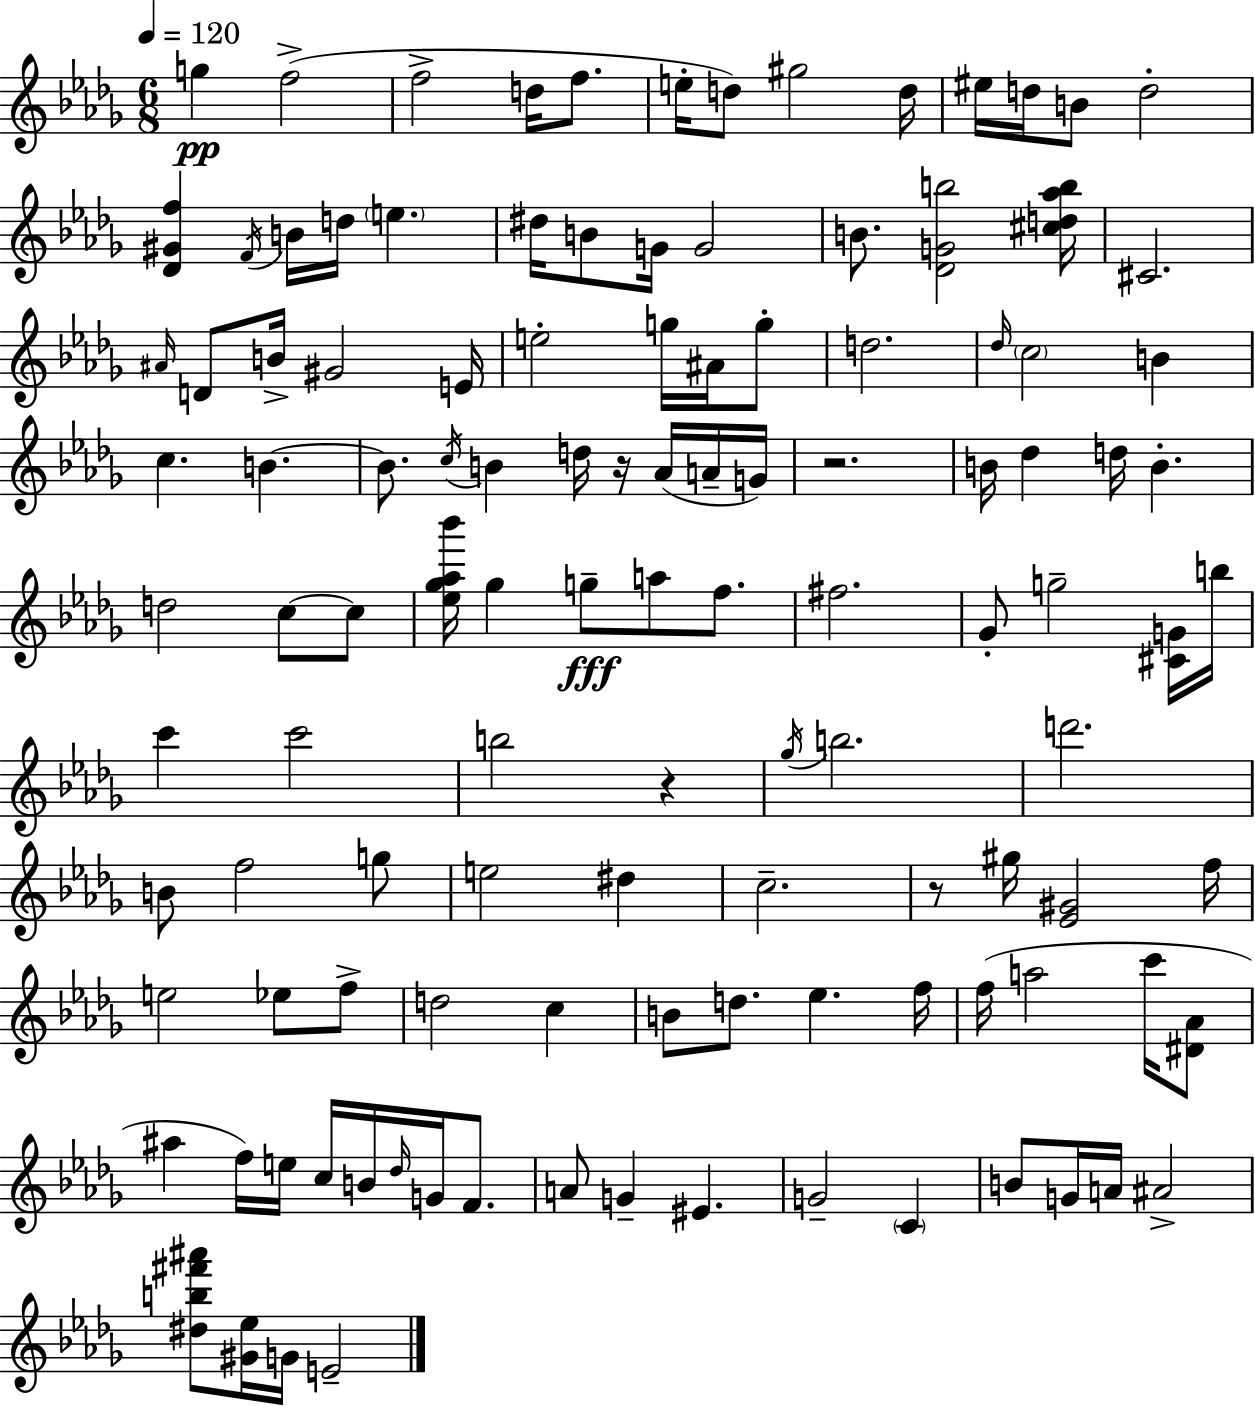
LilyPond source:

{
  \clef treble
  \numericTimeSignature
  \time 6/8
  \key bes \minor
  \tempo 4 = 120
  g''4\pp f''2->( | f''2-> d''16 f''8. | e''16-. d''8) gis''2 d''16 | eis''16 d''16 b'8 d''2-. | \break <des' gis' f''>4 \acciaccatura { f'16 } b'16 d''16 \parenthesize e''4. | dis''16 b'8 g'16 g'2 | b'8. <des' g' b''>2 <cis'' d'' aes'' b''>16 | cis'2. | \break \grace { ais'16 } d'8 b'16-> gis'2 e'16 | e''2-. g''16 ais'16 g''8-. | d''2. | \grace { des''16 } \parenthesize c''2 b'4 | \break c''4. b'4.~ | b'8. \acciaccatura { c''16 } b'4 d''16 r16 aes'16( a'16-- g'16) | r2. | b'16 des''4 d''16 b'4.-. | \break d''2 c''8~ c''8 | <ees'' ges'' aes'' bes'''>16 ges''4 g''8--\fff a''8 f''8. | fis''2. | ges'8-. g''2-- <cis' g'>16 b''16 | \break c'''4 c'''2 | b''2 r4 | \acciaccatura { ges''16 } b''2. | d'''2. | \break b'8 f''2 g''8 | e''2 dis''4 | c''2.-- | r8 gis''16 <ees' gis'>2 f''16 | \break e''2 ees''8 f''8-> | d''2 c''4 | b'8 d''8. ees''4. f''16 | f''16( a''2 c'''16 <dis' aes'>8 | \break ais''4 f''16) e''16 c''16 b'16 \grace { des''16 } g'16 f'8. | a'8 g'4-- eis'4. | g'2-- \parenthesize c'4 | b'8 g'16 a'16 ais'2-> | \break <dis'' b'' fis''' ais'''>8 <gis' ees''>16 g'16 e'2-- | \bar "|."
}